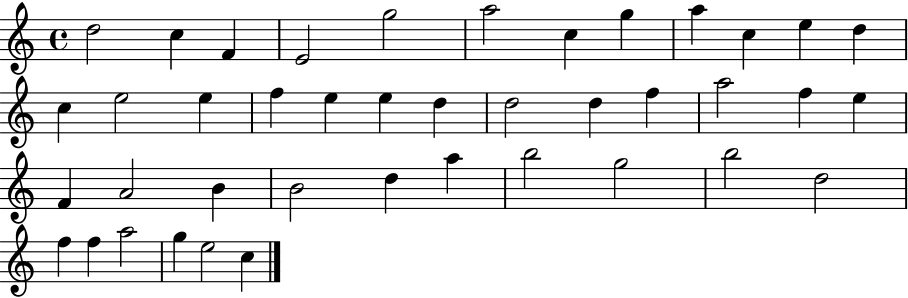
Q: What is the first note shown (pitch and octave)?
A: D5